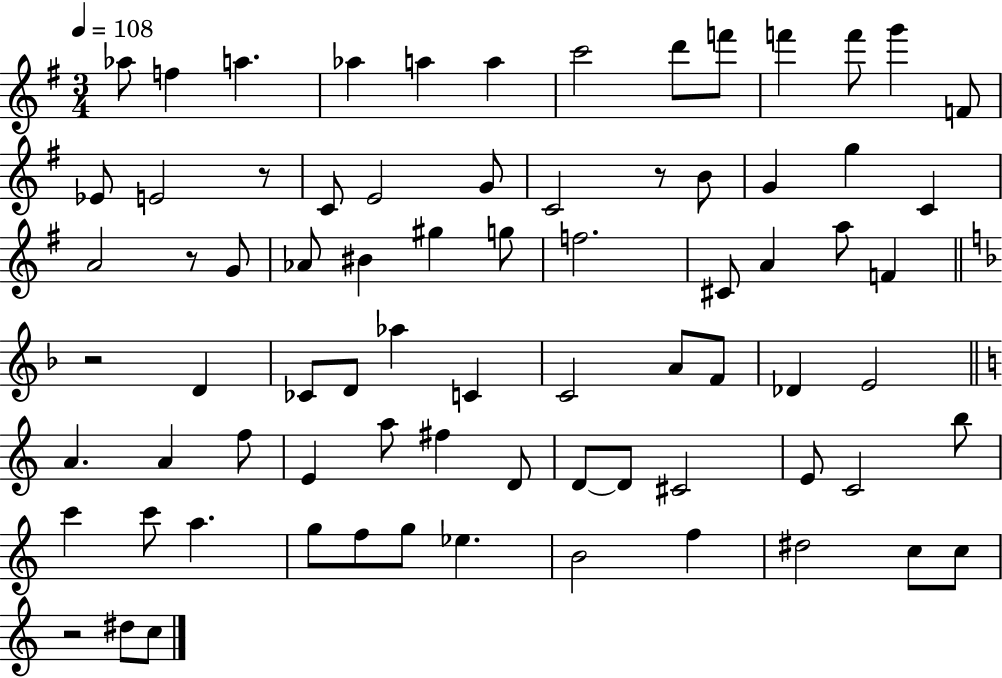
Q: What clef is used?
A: treble